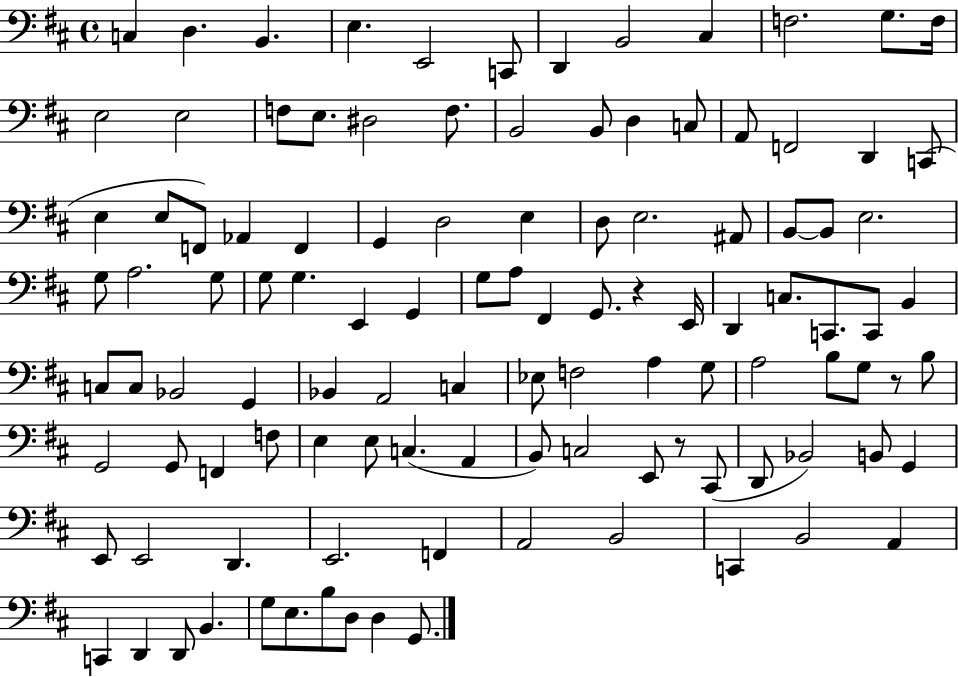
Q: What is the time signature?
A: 4/4